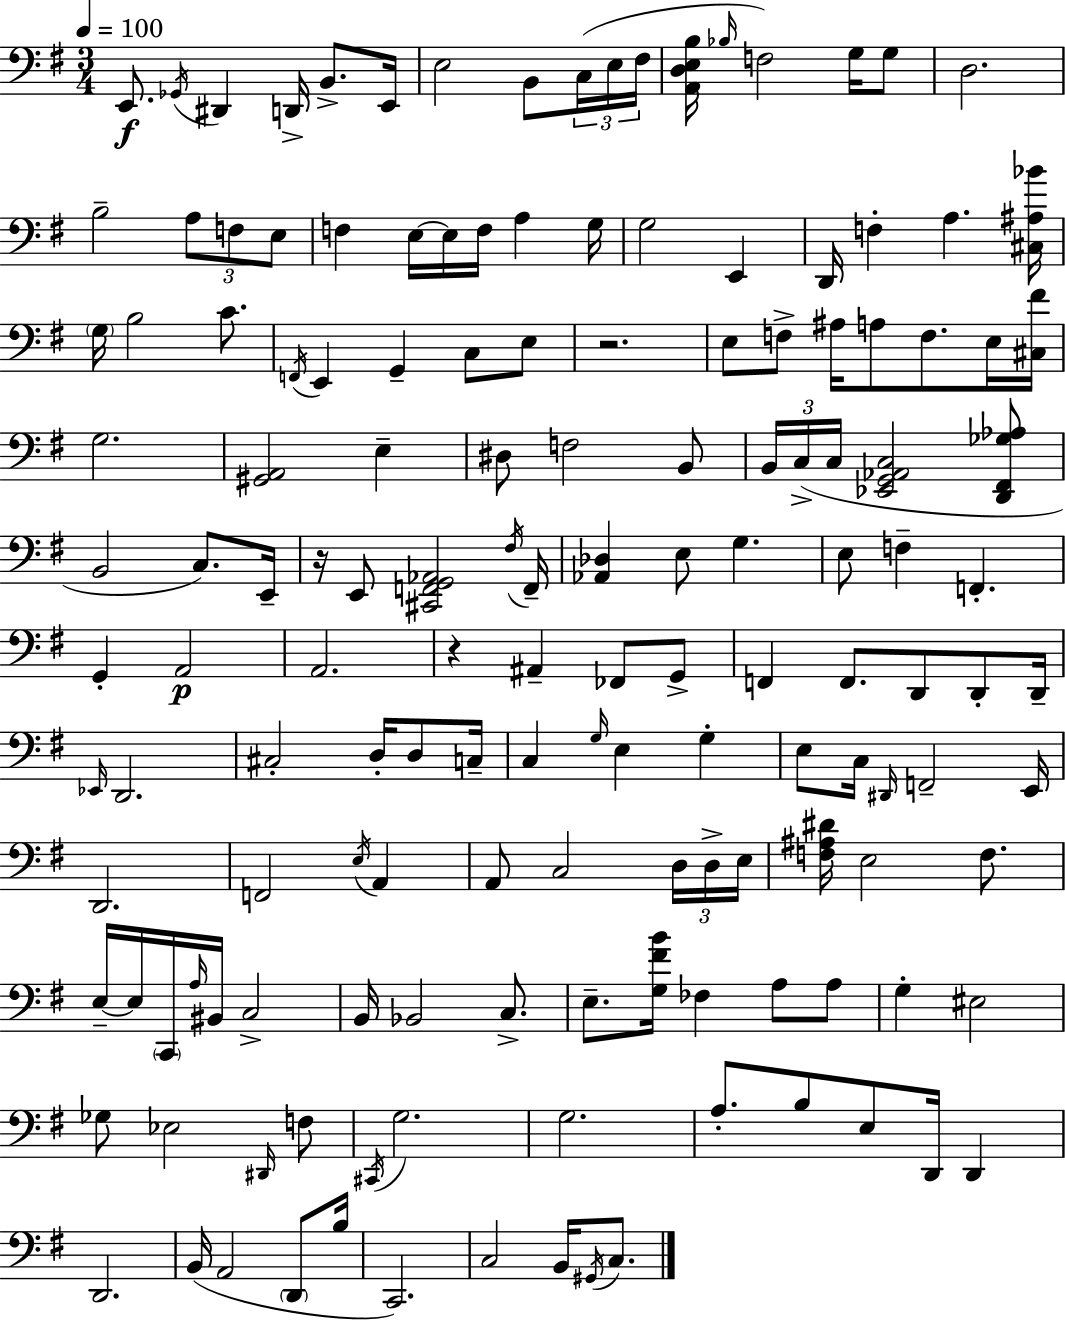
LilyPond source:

{
  \clef bass
  \numericTimeSignature
  \time 3/4
  \key e \minor
  \tempo 4 = 100
  e,8.\f \acciaccatura { ges,16 } dis,4 d,16-> b,8.-> e,16 | e2 b,8 \tuplet 3/2 { c16( e16 fis16 } | <a, d e b>16 \grace { bes16 }) f2 g16 g8 | d2. | \break b2-- \tuplet 3/2 { a8 f8 e8 } | f4 e16~ e16 f16 a4 g16 | g2 e,4 | d,16 f4-. a4. <cis ais bes'>16 | \break \parenthesize g16 b2 c'8. | \acciaccatura { f,16 } e,4 g,4-- c8 e8 | r2. | e8 f8-> ais16 a8 f8. e16 <cis fis'>16 | \break g2. | <gis, a,>2 e4-- | dis8 f2 b,8 | \tuplet 3/2 { b,16 c16->( c16 } <ees, g, aes, c>2 <d, fis, ges aes>8 | \break b,2 c8.) e,16-- | r16 e,8 <cis, f, g, aes,>2 \acciaccatura { fis16 } f,16-- | <aes, des>4 e8 g4. | e8 f4-- f,4.-. | \break g,4-. a,2\p | a,2. | r4 ais,4-- fes,8 g,8-> | f,4 f,8. d,8 d,8-. d,16-- | \break \grace { ees,16 } d,2. | cis2-. d16-. d8 c16-- | c4 \grace { g16 } e4 g4-. | e8 c16 \grace { dis,16 } f,2-- e,16 | \break d,2. | f,2 \acciaccatura { e16 } a,4 | a,8 c2 \tuplet 3/2 { d16 d16-> e16 } | <f ais dis'>16 e2 f8. | \break e16--~ e16 \parenthesize c,16 \grace { a16 } bis,16 c2-> | b,16 bes,2 c8.-> | e8.-- <g fis' b'>16 fes4 a8 a8 | g4-. eis2 | \break ges8 ees2 \grace { dis,16 } f8 | \acciaccatura { cis,16 } g2. | g2. | a8.-. b8 e8 d,16 d,4 | \break d,2. | b,16( a,2 \parenthesize d,8 b16 | c,2.) | c2 b,16 \acciaccatura { gis,16 } c8. | \break \bar "|."
}